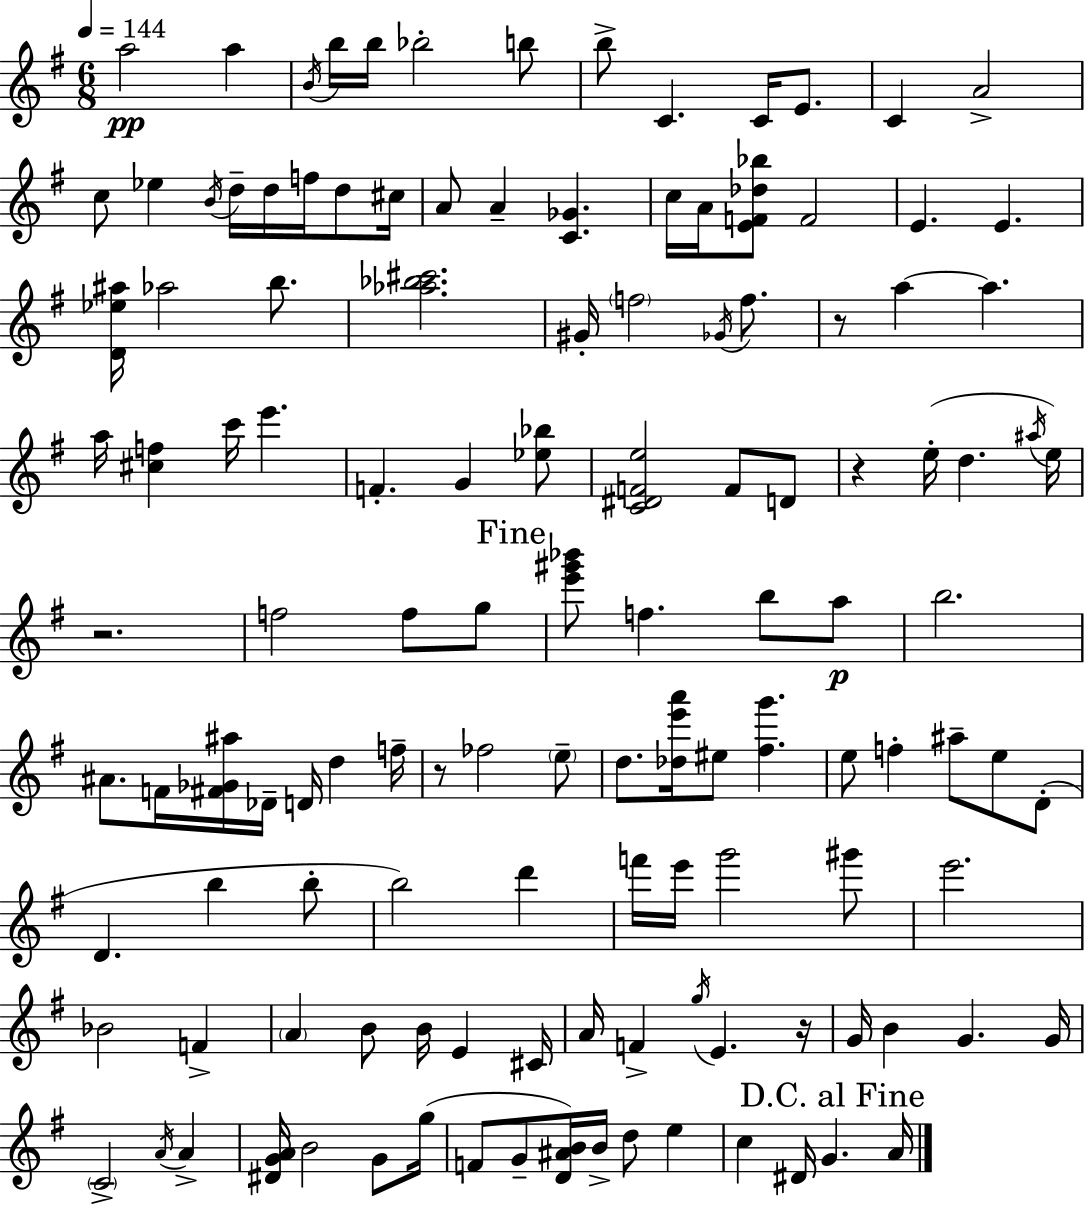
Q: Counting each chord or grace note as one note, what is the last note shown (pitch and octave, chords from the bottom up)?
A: A4